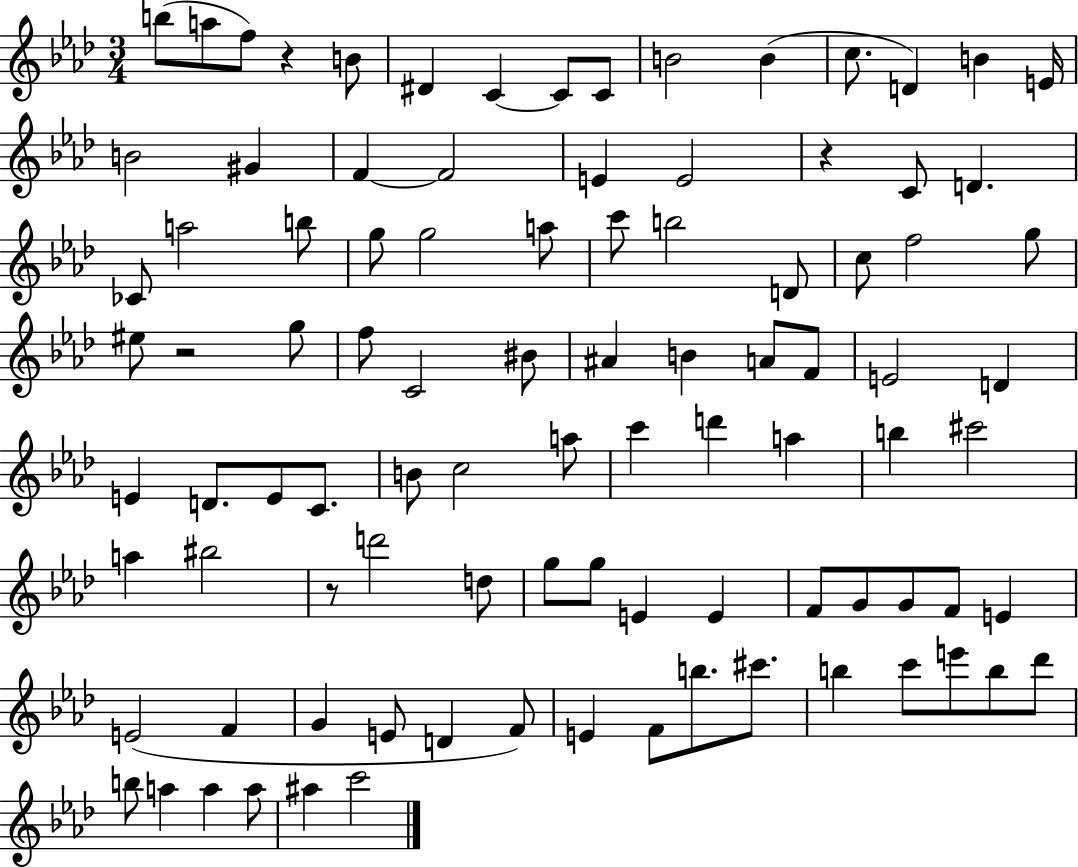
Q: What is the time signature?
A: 3/4